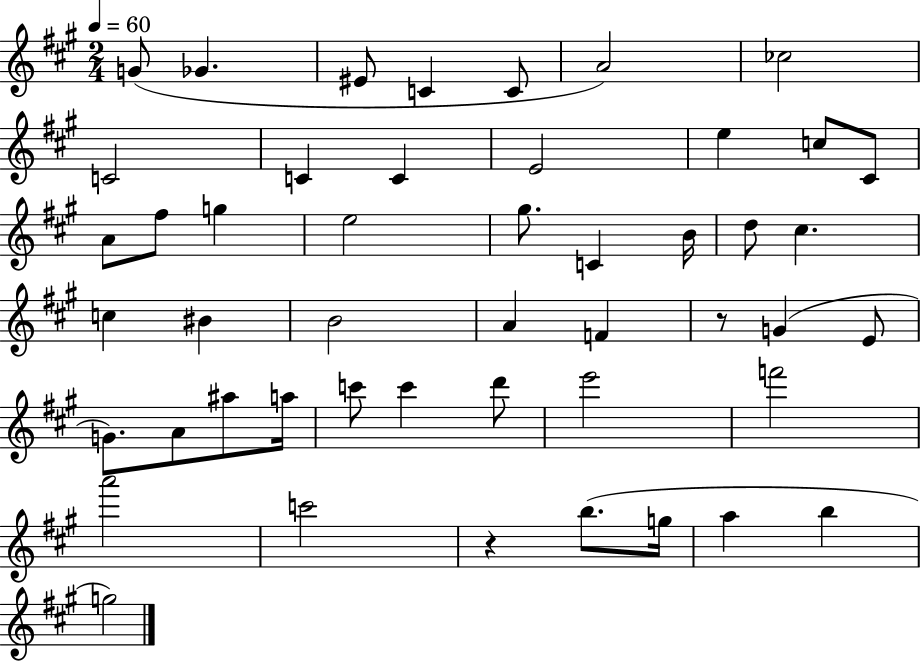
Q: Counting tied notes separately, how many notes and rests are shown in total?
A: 48